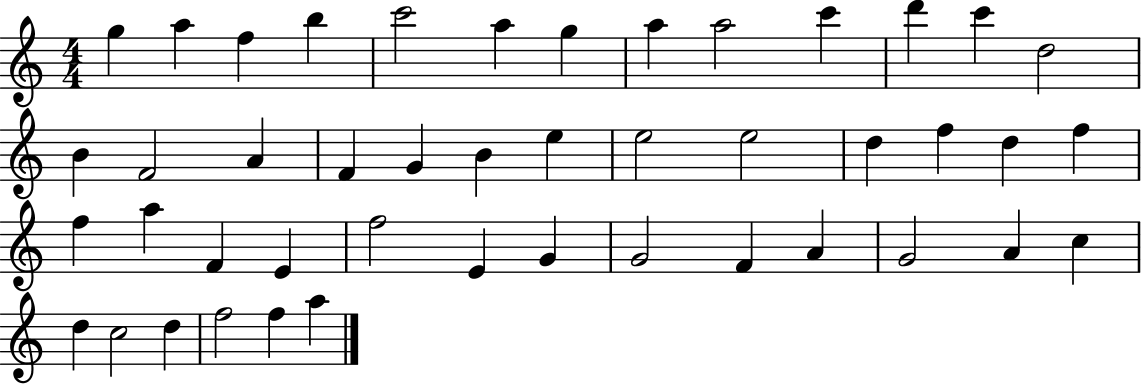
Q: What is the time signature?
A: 4/4